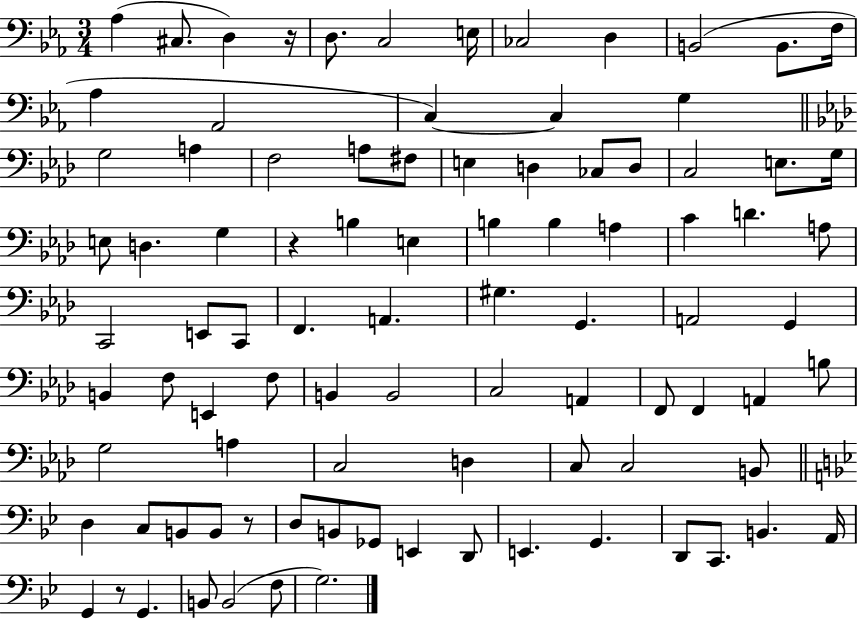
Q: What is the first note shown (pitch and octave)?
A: Ab3